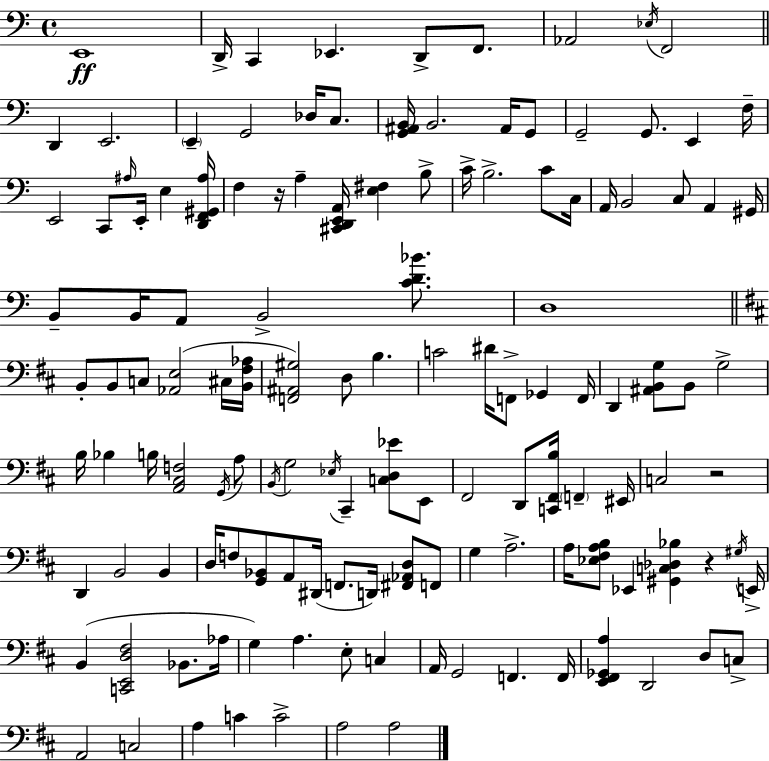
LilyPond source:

{
  \clef bass
  \time 4/4
  \defaultTimeSignature
  \key a \minor
  e,1\ff | d,16-> c,4 ees,4. d,8-> f,8. | aes,2 \acciaccatura { ees16 } f,2 | \bar "||" \break \key a \minor d,4 e,2. | \parenthesize e,4-- g,2 des16 c8. | <g, ais, b,>16 b,2. ais,16 g,8 | g,2-- g,8. e,4 f16-- | \break e,2 c,8 \grace { ais16 } e,16-. e4 <d, f, gis, ais>16 | f4 r16 a4-- <cis, d, e, a,>16 <e fis>4 b8-> | c'16-> b2.-> c'8 c16 | a,16 b,2 c8 a,4 gis,16 | \break b,8-- b,16 a,8 b,2-> <c' d' bes'>8. | d1 | \bar "||" \break \key d \major b,8-. b,8 c8 <aes, e>2( cis16 <b, fis aes>16 | <f, ais, gis>2) d8 b4. | c'2 dis'16 f,8-> ges,4 f,16 | d,4 <ais, b, g>8 b,8 g2-> | \break b16 bes4 b16 <a, cis f>2 \acciaccatura { g,16 } a8 | \acciaccatura { b,16 } g2 \acciaccatura { ees16 } cis,4-- <c d ees'>8 e,8 | fis,2 d,8 <c, fis, b>16 \parenthesize f,4-- eis,16 | c2 r2 | \break d,4 b,2 b,4 | d16 f8 <g, bes,>8 a,8 dis,16( f,8. d,16) <fis, aes, d>8 f,8 | g4 a2.-> | a16 <ees fis a b>8 ees,4 <gis, c des bes>4 r4 \acciaccatura { gis16 } e,16-> | \break b,4( <c, e, d fis>2 bes,8. aes16 | g4) a4. e8-. c4 | a,16 g,2 f,4. f,16 | <e, fis, ges, a>4 d,2 d8 c8-> | \break a,2 c2 | a4 c'4 c'2-> | a2 a2 | \bar "|."
}